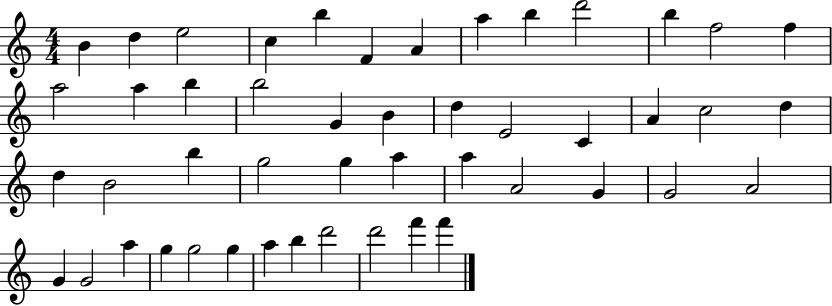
X:1
T:
M:4/4
L:1/8
K:C
B2 d2 e4 | c2 b2 F2 A2 | a2 b2 d'4 | b2 f4 f2 |
a4 a2 b2 | b4 G2 B2 | d2 E4 C2 | A2 c4 d2 |
d2 B4 b2 | g4 g2 a2 | a2 A4 G2 | G4 A4 |
G2 G4 a2 | g2 g4 g2 | a2 b2 d'4 | d'4 f'2 f'2 |]